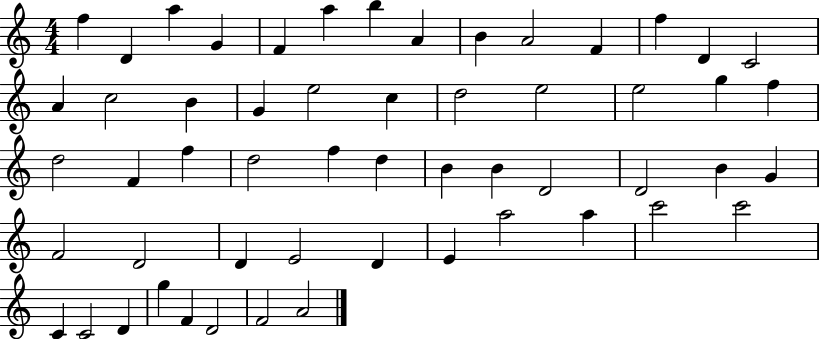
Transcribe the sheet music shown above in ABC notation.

X:1
T:
M:4/4
L:1/8
K:C
f2 D2 a2 G2 | F2 a2 b2 A2 | B2 A4 F2 | f2 D2 C4 |
A2 c4 B2 | G2 e4 c2 | d4 e4 | e4 g2 f2 |
d4 F2 f2 | d4 f2 d2 | B2 B2 D4 | D4 B2 G2 |
F4 D4 | D2 E4 D2 | E2 a4 a2 | c'4 c'4 |
C2 C4 D2 | g2 F2 D4 | F4 A4 |]